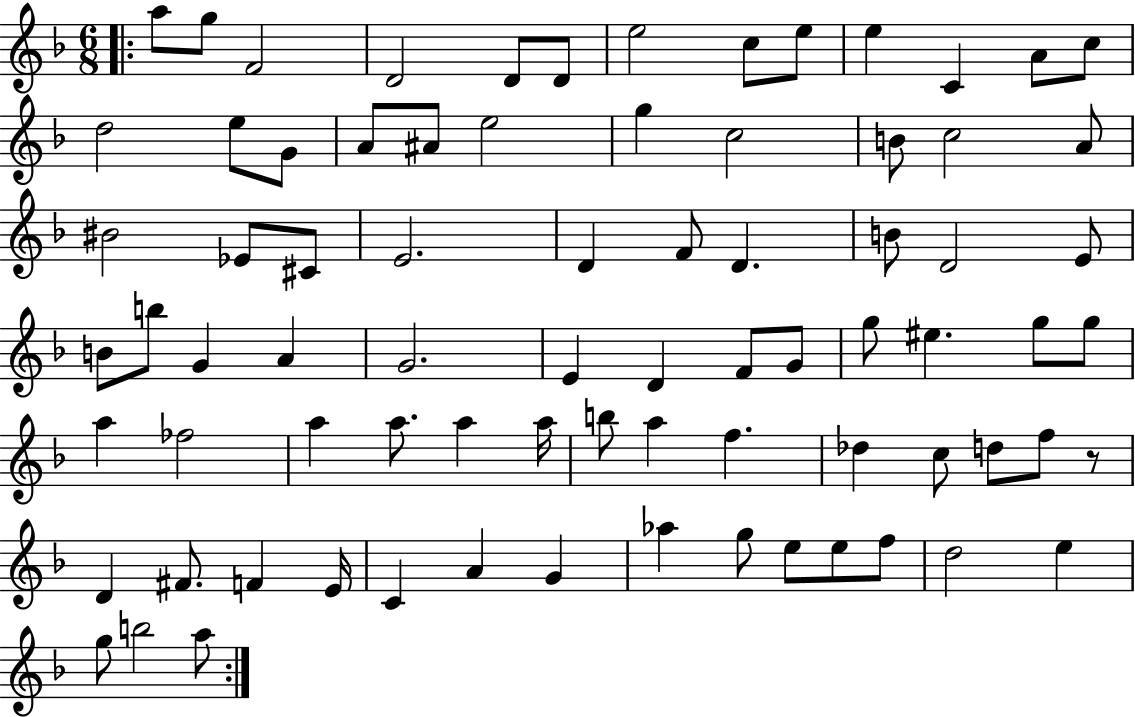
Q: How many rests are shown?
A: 1